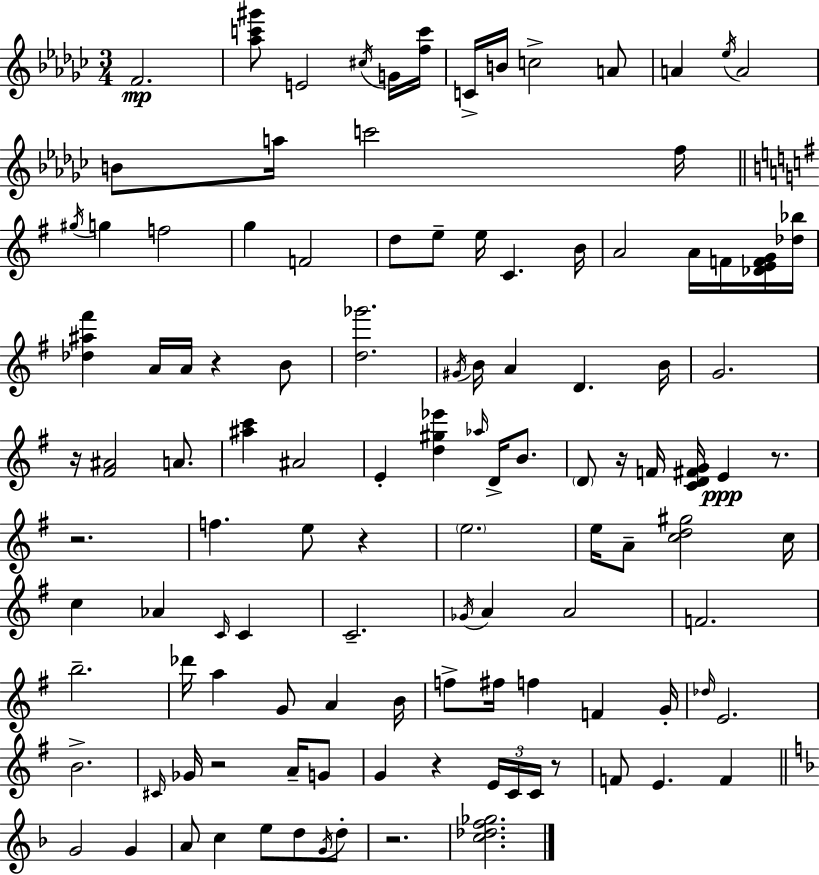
F4/h. [Ab5,C6,G#6]/e E4/h {C#5/s} G4/s [F5,C6]/s C4/s B4/s C5/h A4/e A4/q {Eb5/s} A4/h B4/e A5/s C6/h F5/s {G#5/s} G5/q F5/h G5/q F4/h D5/e E5/e E5/s C4/q. B4/s A4/h A4/s F4/s [Db4,E4,F4,G4]/s [Db5,Bb5]/s [Db5,A#5,F#6]/q A4/s A4/s R/q B4/e [D5,Gb6]/h. {G#4/s} B4/s A4/q D4/q. B4/s G4/h. R/s [F#4,A#4]/h A4/e. [A#5,C6]/q A#4/h E4/q [D5,G#5,Eb6]/q {Ab5/s} D4/s B4/e. D4/e R/s F4/s [C4,D4,F#4,G4]/s E4/q R/e. R/h. F5/q. E5/e R/q E5/h. E5/s A4/e [C5,D5,G#5]/h C5/s C5/q Ab4/q {C4/s} C4/q C4/h. {Gb4/s} A4/q A4/h F4/h. B5/h. Db6/s A5/q G4/e A4/q B4/s F5/e F#5/s F5/q F4/q G4/s {Db5/s} E4/h. B4/h. {C#4/s} Gb4/s R/h A4/s G4/e G4/q R/q 3(E4/s C4/s C4/s) R/e F4/e E4/q. F4/q G4/h G4/q A4/e C5/q E5/e D5/e {G4/s} D5/e R/h. [C5,Db5,F5,Gb5]/h.